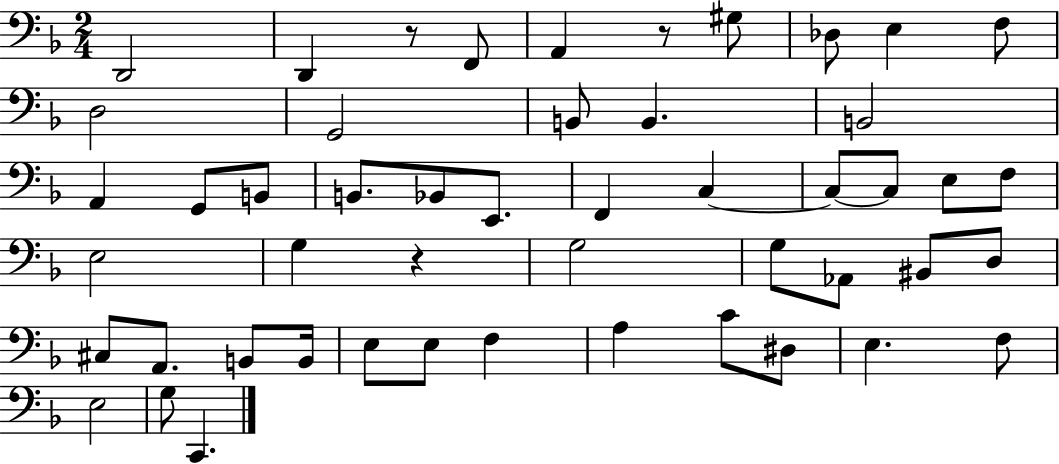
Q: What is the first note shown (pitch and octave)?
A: D2